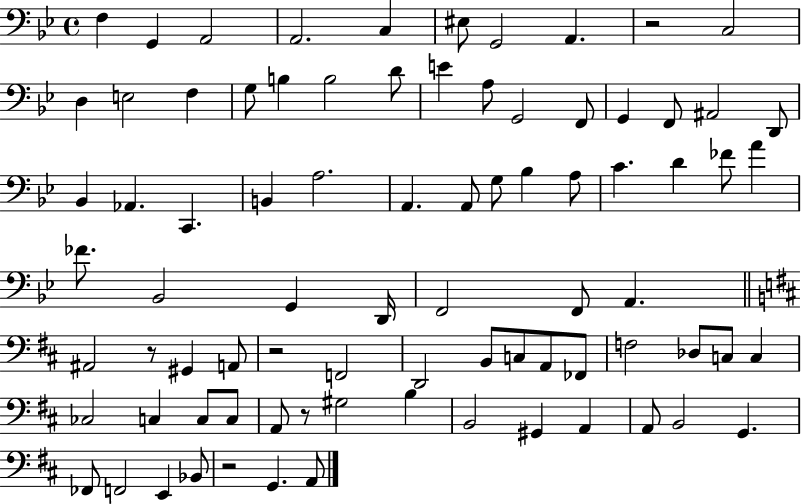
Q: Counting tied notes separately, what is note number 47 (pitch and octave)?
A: G#2